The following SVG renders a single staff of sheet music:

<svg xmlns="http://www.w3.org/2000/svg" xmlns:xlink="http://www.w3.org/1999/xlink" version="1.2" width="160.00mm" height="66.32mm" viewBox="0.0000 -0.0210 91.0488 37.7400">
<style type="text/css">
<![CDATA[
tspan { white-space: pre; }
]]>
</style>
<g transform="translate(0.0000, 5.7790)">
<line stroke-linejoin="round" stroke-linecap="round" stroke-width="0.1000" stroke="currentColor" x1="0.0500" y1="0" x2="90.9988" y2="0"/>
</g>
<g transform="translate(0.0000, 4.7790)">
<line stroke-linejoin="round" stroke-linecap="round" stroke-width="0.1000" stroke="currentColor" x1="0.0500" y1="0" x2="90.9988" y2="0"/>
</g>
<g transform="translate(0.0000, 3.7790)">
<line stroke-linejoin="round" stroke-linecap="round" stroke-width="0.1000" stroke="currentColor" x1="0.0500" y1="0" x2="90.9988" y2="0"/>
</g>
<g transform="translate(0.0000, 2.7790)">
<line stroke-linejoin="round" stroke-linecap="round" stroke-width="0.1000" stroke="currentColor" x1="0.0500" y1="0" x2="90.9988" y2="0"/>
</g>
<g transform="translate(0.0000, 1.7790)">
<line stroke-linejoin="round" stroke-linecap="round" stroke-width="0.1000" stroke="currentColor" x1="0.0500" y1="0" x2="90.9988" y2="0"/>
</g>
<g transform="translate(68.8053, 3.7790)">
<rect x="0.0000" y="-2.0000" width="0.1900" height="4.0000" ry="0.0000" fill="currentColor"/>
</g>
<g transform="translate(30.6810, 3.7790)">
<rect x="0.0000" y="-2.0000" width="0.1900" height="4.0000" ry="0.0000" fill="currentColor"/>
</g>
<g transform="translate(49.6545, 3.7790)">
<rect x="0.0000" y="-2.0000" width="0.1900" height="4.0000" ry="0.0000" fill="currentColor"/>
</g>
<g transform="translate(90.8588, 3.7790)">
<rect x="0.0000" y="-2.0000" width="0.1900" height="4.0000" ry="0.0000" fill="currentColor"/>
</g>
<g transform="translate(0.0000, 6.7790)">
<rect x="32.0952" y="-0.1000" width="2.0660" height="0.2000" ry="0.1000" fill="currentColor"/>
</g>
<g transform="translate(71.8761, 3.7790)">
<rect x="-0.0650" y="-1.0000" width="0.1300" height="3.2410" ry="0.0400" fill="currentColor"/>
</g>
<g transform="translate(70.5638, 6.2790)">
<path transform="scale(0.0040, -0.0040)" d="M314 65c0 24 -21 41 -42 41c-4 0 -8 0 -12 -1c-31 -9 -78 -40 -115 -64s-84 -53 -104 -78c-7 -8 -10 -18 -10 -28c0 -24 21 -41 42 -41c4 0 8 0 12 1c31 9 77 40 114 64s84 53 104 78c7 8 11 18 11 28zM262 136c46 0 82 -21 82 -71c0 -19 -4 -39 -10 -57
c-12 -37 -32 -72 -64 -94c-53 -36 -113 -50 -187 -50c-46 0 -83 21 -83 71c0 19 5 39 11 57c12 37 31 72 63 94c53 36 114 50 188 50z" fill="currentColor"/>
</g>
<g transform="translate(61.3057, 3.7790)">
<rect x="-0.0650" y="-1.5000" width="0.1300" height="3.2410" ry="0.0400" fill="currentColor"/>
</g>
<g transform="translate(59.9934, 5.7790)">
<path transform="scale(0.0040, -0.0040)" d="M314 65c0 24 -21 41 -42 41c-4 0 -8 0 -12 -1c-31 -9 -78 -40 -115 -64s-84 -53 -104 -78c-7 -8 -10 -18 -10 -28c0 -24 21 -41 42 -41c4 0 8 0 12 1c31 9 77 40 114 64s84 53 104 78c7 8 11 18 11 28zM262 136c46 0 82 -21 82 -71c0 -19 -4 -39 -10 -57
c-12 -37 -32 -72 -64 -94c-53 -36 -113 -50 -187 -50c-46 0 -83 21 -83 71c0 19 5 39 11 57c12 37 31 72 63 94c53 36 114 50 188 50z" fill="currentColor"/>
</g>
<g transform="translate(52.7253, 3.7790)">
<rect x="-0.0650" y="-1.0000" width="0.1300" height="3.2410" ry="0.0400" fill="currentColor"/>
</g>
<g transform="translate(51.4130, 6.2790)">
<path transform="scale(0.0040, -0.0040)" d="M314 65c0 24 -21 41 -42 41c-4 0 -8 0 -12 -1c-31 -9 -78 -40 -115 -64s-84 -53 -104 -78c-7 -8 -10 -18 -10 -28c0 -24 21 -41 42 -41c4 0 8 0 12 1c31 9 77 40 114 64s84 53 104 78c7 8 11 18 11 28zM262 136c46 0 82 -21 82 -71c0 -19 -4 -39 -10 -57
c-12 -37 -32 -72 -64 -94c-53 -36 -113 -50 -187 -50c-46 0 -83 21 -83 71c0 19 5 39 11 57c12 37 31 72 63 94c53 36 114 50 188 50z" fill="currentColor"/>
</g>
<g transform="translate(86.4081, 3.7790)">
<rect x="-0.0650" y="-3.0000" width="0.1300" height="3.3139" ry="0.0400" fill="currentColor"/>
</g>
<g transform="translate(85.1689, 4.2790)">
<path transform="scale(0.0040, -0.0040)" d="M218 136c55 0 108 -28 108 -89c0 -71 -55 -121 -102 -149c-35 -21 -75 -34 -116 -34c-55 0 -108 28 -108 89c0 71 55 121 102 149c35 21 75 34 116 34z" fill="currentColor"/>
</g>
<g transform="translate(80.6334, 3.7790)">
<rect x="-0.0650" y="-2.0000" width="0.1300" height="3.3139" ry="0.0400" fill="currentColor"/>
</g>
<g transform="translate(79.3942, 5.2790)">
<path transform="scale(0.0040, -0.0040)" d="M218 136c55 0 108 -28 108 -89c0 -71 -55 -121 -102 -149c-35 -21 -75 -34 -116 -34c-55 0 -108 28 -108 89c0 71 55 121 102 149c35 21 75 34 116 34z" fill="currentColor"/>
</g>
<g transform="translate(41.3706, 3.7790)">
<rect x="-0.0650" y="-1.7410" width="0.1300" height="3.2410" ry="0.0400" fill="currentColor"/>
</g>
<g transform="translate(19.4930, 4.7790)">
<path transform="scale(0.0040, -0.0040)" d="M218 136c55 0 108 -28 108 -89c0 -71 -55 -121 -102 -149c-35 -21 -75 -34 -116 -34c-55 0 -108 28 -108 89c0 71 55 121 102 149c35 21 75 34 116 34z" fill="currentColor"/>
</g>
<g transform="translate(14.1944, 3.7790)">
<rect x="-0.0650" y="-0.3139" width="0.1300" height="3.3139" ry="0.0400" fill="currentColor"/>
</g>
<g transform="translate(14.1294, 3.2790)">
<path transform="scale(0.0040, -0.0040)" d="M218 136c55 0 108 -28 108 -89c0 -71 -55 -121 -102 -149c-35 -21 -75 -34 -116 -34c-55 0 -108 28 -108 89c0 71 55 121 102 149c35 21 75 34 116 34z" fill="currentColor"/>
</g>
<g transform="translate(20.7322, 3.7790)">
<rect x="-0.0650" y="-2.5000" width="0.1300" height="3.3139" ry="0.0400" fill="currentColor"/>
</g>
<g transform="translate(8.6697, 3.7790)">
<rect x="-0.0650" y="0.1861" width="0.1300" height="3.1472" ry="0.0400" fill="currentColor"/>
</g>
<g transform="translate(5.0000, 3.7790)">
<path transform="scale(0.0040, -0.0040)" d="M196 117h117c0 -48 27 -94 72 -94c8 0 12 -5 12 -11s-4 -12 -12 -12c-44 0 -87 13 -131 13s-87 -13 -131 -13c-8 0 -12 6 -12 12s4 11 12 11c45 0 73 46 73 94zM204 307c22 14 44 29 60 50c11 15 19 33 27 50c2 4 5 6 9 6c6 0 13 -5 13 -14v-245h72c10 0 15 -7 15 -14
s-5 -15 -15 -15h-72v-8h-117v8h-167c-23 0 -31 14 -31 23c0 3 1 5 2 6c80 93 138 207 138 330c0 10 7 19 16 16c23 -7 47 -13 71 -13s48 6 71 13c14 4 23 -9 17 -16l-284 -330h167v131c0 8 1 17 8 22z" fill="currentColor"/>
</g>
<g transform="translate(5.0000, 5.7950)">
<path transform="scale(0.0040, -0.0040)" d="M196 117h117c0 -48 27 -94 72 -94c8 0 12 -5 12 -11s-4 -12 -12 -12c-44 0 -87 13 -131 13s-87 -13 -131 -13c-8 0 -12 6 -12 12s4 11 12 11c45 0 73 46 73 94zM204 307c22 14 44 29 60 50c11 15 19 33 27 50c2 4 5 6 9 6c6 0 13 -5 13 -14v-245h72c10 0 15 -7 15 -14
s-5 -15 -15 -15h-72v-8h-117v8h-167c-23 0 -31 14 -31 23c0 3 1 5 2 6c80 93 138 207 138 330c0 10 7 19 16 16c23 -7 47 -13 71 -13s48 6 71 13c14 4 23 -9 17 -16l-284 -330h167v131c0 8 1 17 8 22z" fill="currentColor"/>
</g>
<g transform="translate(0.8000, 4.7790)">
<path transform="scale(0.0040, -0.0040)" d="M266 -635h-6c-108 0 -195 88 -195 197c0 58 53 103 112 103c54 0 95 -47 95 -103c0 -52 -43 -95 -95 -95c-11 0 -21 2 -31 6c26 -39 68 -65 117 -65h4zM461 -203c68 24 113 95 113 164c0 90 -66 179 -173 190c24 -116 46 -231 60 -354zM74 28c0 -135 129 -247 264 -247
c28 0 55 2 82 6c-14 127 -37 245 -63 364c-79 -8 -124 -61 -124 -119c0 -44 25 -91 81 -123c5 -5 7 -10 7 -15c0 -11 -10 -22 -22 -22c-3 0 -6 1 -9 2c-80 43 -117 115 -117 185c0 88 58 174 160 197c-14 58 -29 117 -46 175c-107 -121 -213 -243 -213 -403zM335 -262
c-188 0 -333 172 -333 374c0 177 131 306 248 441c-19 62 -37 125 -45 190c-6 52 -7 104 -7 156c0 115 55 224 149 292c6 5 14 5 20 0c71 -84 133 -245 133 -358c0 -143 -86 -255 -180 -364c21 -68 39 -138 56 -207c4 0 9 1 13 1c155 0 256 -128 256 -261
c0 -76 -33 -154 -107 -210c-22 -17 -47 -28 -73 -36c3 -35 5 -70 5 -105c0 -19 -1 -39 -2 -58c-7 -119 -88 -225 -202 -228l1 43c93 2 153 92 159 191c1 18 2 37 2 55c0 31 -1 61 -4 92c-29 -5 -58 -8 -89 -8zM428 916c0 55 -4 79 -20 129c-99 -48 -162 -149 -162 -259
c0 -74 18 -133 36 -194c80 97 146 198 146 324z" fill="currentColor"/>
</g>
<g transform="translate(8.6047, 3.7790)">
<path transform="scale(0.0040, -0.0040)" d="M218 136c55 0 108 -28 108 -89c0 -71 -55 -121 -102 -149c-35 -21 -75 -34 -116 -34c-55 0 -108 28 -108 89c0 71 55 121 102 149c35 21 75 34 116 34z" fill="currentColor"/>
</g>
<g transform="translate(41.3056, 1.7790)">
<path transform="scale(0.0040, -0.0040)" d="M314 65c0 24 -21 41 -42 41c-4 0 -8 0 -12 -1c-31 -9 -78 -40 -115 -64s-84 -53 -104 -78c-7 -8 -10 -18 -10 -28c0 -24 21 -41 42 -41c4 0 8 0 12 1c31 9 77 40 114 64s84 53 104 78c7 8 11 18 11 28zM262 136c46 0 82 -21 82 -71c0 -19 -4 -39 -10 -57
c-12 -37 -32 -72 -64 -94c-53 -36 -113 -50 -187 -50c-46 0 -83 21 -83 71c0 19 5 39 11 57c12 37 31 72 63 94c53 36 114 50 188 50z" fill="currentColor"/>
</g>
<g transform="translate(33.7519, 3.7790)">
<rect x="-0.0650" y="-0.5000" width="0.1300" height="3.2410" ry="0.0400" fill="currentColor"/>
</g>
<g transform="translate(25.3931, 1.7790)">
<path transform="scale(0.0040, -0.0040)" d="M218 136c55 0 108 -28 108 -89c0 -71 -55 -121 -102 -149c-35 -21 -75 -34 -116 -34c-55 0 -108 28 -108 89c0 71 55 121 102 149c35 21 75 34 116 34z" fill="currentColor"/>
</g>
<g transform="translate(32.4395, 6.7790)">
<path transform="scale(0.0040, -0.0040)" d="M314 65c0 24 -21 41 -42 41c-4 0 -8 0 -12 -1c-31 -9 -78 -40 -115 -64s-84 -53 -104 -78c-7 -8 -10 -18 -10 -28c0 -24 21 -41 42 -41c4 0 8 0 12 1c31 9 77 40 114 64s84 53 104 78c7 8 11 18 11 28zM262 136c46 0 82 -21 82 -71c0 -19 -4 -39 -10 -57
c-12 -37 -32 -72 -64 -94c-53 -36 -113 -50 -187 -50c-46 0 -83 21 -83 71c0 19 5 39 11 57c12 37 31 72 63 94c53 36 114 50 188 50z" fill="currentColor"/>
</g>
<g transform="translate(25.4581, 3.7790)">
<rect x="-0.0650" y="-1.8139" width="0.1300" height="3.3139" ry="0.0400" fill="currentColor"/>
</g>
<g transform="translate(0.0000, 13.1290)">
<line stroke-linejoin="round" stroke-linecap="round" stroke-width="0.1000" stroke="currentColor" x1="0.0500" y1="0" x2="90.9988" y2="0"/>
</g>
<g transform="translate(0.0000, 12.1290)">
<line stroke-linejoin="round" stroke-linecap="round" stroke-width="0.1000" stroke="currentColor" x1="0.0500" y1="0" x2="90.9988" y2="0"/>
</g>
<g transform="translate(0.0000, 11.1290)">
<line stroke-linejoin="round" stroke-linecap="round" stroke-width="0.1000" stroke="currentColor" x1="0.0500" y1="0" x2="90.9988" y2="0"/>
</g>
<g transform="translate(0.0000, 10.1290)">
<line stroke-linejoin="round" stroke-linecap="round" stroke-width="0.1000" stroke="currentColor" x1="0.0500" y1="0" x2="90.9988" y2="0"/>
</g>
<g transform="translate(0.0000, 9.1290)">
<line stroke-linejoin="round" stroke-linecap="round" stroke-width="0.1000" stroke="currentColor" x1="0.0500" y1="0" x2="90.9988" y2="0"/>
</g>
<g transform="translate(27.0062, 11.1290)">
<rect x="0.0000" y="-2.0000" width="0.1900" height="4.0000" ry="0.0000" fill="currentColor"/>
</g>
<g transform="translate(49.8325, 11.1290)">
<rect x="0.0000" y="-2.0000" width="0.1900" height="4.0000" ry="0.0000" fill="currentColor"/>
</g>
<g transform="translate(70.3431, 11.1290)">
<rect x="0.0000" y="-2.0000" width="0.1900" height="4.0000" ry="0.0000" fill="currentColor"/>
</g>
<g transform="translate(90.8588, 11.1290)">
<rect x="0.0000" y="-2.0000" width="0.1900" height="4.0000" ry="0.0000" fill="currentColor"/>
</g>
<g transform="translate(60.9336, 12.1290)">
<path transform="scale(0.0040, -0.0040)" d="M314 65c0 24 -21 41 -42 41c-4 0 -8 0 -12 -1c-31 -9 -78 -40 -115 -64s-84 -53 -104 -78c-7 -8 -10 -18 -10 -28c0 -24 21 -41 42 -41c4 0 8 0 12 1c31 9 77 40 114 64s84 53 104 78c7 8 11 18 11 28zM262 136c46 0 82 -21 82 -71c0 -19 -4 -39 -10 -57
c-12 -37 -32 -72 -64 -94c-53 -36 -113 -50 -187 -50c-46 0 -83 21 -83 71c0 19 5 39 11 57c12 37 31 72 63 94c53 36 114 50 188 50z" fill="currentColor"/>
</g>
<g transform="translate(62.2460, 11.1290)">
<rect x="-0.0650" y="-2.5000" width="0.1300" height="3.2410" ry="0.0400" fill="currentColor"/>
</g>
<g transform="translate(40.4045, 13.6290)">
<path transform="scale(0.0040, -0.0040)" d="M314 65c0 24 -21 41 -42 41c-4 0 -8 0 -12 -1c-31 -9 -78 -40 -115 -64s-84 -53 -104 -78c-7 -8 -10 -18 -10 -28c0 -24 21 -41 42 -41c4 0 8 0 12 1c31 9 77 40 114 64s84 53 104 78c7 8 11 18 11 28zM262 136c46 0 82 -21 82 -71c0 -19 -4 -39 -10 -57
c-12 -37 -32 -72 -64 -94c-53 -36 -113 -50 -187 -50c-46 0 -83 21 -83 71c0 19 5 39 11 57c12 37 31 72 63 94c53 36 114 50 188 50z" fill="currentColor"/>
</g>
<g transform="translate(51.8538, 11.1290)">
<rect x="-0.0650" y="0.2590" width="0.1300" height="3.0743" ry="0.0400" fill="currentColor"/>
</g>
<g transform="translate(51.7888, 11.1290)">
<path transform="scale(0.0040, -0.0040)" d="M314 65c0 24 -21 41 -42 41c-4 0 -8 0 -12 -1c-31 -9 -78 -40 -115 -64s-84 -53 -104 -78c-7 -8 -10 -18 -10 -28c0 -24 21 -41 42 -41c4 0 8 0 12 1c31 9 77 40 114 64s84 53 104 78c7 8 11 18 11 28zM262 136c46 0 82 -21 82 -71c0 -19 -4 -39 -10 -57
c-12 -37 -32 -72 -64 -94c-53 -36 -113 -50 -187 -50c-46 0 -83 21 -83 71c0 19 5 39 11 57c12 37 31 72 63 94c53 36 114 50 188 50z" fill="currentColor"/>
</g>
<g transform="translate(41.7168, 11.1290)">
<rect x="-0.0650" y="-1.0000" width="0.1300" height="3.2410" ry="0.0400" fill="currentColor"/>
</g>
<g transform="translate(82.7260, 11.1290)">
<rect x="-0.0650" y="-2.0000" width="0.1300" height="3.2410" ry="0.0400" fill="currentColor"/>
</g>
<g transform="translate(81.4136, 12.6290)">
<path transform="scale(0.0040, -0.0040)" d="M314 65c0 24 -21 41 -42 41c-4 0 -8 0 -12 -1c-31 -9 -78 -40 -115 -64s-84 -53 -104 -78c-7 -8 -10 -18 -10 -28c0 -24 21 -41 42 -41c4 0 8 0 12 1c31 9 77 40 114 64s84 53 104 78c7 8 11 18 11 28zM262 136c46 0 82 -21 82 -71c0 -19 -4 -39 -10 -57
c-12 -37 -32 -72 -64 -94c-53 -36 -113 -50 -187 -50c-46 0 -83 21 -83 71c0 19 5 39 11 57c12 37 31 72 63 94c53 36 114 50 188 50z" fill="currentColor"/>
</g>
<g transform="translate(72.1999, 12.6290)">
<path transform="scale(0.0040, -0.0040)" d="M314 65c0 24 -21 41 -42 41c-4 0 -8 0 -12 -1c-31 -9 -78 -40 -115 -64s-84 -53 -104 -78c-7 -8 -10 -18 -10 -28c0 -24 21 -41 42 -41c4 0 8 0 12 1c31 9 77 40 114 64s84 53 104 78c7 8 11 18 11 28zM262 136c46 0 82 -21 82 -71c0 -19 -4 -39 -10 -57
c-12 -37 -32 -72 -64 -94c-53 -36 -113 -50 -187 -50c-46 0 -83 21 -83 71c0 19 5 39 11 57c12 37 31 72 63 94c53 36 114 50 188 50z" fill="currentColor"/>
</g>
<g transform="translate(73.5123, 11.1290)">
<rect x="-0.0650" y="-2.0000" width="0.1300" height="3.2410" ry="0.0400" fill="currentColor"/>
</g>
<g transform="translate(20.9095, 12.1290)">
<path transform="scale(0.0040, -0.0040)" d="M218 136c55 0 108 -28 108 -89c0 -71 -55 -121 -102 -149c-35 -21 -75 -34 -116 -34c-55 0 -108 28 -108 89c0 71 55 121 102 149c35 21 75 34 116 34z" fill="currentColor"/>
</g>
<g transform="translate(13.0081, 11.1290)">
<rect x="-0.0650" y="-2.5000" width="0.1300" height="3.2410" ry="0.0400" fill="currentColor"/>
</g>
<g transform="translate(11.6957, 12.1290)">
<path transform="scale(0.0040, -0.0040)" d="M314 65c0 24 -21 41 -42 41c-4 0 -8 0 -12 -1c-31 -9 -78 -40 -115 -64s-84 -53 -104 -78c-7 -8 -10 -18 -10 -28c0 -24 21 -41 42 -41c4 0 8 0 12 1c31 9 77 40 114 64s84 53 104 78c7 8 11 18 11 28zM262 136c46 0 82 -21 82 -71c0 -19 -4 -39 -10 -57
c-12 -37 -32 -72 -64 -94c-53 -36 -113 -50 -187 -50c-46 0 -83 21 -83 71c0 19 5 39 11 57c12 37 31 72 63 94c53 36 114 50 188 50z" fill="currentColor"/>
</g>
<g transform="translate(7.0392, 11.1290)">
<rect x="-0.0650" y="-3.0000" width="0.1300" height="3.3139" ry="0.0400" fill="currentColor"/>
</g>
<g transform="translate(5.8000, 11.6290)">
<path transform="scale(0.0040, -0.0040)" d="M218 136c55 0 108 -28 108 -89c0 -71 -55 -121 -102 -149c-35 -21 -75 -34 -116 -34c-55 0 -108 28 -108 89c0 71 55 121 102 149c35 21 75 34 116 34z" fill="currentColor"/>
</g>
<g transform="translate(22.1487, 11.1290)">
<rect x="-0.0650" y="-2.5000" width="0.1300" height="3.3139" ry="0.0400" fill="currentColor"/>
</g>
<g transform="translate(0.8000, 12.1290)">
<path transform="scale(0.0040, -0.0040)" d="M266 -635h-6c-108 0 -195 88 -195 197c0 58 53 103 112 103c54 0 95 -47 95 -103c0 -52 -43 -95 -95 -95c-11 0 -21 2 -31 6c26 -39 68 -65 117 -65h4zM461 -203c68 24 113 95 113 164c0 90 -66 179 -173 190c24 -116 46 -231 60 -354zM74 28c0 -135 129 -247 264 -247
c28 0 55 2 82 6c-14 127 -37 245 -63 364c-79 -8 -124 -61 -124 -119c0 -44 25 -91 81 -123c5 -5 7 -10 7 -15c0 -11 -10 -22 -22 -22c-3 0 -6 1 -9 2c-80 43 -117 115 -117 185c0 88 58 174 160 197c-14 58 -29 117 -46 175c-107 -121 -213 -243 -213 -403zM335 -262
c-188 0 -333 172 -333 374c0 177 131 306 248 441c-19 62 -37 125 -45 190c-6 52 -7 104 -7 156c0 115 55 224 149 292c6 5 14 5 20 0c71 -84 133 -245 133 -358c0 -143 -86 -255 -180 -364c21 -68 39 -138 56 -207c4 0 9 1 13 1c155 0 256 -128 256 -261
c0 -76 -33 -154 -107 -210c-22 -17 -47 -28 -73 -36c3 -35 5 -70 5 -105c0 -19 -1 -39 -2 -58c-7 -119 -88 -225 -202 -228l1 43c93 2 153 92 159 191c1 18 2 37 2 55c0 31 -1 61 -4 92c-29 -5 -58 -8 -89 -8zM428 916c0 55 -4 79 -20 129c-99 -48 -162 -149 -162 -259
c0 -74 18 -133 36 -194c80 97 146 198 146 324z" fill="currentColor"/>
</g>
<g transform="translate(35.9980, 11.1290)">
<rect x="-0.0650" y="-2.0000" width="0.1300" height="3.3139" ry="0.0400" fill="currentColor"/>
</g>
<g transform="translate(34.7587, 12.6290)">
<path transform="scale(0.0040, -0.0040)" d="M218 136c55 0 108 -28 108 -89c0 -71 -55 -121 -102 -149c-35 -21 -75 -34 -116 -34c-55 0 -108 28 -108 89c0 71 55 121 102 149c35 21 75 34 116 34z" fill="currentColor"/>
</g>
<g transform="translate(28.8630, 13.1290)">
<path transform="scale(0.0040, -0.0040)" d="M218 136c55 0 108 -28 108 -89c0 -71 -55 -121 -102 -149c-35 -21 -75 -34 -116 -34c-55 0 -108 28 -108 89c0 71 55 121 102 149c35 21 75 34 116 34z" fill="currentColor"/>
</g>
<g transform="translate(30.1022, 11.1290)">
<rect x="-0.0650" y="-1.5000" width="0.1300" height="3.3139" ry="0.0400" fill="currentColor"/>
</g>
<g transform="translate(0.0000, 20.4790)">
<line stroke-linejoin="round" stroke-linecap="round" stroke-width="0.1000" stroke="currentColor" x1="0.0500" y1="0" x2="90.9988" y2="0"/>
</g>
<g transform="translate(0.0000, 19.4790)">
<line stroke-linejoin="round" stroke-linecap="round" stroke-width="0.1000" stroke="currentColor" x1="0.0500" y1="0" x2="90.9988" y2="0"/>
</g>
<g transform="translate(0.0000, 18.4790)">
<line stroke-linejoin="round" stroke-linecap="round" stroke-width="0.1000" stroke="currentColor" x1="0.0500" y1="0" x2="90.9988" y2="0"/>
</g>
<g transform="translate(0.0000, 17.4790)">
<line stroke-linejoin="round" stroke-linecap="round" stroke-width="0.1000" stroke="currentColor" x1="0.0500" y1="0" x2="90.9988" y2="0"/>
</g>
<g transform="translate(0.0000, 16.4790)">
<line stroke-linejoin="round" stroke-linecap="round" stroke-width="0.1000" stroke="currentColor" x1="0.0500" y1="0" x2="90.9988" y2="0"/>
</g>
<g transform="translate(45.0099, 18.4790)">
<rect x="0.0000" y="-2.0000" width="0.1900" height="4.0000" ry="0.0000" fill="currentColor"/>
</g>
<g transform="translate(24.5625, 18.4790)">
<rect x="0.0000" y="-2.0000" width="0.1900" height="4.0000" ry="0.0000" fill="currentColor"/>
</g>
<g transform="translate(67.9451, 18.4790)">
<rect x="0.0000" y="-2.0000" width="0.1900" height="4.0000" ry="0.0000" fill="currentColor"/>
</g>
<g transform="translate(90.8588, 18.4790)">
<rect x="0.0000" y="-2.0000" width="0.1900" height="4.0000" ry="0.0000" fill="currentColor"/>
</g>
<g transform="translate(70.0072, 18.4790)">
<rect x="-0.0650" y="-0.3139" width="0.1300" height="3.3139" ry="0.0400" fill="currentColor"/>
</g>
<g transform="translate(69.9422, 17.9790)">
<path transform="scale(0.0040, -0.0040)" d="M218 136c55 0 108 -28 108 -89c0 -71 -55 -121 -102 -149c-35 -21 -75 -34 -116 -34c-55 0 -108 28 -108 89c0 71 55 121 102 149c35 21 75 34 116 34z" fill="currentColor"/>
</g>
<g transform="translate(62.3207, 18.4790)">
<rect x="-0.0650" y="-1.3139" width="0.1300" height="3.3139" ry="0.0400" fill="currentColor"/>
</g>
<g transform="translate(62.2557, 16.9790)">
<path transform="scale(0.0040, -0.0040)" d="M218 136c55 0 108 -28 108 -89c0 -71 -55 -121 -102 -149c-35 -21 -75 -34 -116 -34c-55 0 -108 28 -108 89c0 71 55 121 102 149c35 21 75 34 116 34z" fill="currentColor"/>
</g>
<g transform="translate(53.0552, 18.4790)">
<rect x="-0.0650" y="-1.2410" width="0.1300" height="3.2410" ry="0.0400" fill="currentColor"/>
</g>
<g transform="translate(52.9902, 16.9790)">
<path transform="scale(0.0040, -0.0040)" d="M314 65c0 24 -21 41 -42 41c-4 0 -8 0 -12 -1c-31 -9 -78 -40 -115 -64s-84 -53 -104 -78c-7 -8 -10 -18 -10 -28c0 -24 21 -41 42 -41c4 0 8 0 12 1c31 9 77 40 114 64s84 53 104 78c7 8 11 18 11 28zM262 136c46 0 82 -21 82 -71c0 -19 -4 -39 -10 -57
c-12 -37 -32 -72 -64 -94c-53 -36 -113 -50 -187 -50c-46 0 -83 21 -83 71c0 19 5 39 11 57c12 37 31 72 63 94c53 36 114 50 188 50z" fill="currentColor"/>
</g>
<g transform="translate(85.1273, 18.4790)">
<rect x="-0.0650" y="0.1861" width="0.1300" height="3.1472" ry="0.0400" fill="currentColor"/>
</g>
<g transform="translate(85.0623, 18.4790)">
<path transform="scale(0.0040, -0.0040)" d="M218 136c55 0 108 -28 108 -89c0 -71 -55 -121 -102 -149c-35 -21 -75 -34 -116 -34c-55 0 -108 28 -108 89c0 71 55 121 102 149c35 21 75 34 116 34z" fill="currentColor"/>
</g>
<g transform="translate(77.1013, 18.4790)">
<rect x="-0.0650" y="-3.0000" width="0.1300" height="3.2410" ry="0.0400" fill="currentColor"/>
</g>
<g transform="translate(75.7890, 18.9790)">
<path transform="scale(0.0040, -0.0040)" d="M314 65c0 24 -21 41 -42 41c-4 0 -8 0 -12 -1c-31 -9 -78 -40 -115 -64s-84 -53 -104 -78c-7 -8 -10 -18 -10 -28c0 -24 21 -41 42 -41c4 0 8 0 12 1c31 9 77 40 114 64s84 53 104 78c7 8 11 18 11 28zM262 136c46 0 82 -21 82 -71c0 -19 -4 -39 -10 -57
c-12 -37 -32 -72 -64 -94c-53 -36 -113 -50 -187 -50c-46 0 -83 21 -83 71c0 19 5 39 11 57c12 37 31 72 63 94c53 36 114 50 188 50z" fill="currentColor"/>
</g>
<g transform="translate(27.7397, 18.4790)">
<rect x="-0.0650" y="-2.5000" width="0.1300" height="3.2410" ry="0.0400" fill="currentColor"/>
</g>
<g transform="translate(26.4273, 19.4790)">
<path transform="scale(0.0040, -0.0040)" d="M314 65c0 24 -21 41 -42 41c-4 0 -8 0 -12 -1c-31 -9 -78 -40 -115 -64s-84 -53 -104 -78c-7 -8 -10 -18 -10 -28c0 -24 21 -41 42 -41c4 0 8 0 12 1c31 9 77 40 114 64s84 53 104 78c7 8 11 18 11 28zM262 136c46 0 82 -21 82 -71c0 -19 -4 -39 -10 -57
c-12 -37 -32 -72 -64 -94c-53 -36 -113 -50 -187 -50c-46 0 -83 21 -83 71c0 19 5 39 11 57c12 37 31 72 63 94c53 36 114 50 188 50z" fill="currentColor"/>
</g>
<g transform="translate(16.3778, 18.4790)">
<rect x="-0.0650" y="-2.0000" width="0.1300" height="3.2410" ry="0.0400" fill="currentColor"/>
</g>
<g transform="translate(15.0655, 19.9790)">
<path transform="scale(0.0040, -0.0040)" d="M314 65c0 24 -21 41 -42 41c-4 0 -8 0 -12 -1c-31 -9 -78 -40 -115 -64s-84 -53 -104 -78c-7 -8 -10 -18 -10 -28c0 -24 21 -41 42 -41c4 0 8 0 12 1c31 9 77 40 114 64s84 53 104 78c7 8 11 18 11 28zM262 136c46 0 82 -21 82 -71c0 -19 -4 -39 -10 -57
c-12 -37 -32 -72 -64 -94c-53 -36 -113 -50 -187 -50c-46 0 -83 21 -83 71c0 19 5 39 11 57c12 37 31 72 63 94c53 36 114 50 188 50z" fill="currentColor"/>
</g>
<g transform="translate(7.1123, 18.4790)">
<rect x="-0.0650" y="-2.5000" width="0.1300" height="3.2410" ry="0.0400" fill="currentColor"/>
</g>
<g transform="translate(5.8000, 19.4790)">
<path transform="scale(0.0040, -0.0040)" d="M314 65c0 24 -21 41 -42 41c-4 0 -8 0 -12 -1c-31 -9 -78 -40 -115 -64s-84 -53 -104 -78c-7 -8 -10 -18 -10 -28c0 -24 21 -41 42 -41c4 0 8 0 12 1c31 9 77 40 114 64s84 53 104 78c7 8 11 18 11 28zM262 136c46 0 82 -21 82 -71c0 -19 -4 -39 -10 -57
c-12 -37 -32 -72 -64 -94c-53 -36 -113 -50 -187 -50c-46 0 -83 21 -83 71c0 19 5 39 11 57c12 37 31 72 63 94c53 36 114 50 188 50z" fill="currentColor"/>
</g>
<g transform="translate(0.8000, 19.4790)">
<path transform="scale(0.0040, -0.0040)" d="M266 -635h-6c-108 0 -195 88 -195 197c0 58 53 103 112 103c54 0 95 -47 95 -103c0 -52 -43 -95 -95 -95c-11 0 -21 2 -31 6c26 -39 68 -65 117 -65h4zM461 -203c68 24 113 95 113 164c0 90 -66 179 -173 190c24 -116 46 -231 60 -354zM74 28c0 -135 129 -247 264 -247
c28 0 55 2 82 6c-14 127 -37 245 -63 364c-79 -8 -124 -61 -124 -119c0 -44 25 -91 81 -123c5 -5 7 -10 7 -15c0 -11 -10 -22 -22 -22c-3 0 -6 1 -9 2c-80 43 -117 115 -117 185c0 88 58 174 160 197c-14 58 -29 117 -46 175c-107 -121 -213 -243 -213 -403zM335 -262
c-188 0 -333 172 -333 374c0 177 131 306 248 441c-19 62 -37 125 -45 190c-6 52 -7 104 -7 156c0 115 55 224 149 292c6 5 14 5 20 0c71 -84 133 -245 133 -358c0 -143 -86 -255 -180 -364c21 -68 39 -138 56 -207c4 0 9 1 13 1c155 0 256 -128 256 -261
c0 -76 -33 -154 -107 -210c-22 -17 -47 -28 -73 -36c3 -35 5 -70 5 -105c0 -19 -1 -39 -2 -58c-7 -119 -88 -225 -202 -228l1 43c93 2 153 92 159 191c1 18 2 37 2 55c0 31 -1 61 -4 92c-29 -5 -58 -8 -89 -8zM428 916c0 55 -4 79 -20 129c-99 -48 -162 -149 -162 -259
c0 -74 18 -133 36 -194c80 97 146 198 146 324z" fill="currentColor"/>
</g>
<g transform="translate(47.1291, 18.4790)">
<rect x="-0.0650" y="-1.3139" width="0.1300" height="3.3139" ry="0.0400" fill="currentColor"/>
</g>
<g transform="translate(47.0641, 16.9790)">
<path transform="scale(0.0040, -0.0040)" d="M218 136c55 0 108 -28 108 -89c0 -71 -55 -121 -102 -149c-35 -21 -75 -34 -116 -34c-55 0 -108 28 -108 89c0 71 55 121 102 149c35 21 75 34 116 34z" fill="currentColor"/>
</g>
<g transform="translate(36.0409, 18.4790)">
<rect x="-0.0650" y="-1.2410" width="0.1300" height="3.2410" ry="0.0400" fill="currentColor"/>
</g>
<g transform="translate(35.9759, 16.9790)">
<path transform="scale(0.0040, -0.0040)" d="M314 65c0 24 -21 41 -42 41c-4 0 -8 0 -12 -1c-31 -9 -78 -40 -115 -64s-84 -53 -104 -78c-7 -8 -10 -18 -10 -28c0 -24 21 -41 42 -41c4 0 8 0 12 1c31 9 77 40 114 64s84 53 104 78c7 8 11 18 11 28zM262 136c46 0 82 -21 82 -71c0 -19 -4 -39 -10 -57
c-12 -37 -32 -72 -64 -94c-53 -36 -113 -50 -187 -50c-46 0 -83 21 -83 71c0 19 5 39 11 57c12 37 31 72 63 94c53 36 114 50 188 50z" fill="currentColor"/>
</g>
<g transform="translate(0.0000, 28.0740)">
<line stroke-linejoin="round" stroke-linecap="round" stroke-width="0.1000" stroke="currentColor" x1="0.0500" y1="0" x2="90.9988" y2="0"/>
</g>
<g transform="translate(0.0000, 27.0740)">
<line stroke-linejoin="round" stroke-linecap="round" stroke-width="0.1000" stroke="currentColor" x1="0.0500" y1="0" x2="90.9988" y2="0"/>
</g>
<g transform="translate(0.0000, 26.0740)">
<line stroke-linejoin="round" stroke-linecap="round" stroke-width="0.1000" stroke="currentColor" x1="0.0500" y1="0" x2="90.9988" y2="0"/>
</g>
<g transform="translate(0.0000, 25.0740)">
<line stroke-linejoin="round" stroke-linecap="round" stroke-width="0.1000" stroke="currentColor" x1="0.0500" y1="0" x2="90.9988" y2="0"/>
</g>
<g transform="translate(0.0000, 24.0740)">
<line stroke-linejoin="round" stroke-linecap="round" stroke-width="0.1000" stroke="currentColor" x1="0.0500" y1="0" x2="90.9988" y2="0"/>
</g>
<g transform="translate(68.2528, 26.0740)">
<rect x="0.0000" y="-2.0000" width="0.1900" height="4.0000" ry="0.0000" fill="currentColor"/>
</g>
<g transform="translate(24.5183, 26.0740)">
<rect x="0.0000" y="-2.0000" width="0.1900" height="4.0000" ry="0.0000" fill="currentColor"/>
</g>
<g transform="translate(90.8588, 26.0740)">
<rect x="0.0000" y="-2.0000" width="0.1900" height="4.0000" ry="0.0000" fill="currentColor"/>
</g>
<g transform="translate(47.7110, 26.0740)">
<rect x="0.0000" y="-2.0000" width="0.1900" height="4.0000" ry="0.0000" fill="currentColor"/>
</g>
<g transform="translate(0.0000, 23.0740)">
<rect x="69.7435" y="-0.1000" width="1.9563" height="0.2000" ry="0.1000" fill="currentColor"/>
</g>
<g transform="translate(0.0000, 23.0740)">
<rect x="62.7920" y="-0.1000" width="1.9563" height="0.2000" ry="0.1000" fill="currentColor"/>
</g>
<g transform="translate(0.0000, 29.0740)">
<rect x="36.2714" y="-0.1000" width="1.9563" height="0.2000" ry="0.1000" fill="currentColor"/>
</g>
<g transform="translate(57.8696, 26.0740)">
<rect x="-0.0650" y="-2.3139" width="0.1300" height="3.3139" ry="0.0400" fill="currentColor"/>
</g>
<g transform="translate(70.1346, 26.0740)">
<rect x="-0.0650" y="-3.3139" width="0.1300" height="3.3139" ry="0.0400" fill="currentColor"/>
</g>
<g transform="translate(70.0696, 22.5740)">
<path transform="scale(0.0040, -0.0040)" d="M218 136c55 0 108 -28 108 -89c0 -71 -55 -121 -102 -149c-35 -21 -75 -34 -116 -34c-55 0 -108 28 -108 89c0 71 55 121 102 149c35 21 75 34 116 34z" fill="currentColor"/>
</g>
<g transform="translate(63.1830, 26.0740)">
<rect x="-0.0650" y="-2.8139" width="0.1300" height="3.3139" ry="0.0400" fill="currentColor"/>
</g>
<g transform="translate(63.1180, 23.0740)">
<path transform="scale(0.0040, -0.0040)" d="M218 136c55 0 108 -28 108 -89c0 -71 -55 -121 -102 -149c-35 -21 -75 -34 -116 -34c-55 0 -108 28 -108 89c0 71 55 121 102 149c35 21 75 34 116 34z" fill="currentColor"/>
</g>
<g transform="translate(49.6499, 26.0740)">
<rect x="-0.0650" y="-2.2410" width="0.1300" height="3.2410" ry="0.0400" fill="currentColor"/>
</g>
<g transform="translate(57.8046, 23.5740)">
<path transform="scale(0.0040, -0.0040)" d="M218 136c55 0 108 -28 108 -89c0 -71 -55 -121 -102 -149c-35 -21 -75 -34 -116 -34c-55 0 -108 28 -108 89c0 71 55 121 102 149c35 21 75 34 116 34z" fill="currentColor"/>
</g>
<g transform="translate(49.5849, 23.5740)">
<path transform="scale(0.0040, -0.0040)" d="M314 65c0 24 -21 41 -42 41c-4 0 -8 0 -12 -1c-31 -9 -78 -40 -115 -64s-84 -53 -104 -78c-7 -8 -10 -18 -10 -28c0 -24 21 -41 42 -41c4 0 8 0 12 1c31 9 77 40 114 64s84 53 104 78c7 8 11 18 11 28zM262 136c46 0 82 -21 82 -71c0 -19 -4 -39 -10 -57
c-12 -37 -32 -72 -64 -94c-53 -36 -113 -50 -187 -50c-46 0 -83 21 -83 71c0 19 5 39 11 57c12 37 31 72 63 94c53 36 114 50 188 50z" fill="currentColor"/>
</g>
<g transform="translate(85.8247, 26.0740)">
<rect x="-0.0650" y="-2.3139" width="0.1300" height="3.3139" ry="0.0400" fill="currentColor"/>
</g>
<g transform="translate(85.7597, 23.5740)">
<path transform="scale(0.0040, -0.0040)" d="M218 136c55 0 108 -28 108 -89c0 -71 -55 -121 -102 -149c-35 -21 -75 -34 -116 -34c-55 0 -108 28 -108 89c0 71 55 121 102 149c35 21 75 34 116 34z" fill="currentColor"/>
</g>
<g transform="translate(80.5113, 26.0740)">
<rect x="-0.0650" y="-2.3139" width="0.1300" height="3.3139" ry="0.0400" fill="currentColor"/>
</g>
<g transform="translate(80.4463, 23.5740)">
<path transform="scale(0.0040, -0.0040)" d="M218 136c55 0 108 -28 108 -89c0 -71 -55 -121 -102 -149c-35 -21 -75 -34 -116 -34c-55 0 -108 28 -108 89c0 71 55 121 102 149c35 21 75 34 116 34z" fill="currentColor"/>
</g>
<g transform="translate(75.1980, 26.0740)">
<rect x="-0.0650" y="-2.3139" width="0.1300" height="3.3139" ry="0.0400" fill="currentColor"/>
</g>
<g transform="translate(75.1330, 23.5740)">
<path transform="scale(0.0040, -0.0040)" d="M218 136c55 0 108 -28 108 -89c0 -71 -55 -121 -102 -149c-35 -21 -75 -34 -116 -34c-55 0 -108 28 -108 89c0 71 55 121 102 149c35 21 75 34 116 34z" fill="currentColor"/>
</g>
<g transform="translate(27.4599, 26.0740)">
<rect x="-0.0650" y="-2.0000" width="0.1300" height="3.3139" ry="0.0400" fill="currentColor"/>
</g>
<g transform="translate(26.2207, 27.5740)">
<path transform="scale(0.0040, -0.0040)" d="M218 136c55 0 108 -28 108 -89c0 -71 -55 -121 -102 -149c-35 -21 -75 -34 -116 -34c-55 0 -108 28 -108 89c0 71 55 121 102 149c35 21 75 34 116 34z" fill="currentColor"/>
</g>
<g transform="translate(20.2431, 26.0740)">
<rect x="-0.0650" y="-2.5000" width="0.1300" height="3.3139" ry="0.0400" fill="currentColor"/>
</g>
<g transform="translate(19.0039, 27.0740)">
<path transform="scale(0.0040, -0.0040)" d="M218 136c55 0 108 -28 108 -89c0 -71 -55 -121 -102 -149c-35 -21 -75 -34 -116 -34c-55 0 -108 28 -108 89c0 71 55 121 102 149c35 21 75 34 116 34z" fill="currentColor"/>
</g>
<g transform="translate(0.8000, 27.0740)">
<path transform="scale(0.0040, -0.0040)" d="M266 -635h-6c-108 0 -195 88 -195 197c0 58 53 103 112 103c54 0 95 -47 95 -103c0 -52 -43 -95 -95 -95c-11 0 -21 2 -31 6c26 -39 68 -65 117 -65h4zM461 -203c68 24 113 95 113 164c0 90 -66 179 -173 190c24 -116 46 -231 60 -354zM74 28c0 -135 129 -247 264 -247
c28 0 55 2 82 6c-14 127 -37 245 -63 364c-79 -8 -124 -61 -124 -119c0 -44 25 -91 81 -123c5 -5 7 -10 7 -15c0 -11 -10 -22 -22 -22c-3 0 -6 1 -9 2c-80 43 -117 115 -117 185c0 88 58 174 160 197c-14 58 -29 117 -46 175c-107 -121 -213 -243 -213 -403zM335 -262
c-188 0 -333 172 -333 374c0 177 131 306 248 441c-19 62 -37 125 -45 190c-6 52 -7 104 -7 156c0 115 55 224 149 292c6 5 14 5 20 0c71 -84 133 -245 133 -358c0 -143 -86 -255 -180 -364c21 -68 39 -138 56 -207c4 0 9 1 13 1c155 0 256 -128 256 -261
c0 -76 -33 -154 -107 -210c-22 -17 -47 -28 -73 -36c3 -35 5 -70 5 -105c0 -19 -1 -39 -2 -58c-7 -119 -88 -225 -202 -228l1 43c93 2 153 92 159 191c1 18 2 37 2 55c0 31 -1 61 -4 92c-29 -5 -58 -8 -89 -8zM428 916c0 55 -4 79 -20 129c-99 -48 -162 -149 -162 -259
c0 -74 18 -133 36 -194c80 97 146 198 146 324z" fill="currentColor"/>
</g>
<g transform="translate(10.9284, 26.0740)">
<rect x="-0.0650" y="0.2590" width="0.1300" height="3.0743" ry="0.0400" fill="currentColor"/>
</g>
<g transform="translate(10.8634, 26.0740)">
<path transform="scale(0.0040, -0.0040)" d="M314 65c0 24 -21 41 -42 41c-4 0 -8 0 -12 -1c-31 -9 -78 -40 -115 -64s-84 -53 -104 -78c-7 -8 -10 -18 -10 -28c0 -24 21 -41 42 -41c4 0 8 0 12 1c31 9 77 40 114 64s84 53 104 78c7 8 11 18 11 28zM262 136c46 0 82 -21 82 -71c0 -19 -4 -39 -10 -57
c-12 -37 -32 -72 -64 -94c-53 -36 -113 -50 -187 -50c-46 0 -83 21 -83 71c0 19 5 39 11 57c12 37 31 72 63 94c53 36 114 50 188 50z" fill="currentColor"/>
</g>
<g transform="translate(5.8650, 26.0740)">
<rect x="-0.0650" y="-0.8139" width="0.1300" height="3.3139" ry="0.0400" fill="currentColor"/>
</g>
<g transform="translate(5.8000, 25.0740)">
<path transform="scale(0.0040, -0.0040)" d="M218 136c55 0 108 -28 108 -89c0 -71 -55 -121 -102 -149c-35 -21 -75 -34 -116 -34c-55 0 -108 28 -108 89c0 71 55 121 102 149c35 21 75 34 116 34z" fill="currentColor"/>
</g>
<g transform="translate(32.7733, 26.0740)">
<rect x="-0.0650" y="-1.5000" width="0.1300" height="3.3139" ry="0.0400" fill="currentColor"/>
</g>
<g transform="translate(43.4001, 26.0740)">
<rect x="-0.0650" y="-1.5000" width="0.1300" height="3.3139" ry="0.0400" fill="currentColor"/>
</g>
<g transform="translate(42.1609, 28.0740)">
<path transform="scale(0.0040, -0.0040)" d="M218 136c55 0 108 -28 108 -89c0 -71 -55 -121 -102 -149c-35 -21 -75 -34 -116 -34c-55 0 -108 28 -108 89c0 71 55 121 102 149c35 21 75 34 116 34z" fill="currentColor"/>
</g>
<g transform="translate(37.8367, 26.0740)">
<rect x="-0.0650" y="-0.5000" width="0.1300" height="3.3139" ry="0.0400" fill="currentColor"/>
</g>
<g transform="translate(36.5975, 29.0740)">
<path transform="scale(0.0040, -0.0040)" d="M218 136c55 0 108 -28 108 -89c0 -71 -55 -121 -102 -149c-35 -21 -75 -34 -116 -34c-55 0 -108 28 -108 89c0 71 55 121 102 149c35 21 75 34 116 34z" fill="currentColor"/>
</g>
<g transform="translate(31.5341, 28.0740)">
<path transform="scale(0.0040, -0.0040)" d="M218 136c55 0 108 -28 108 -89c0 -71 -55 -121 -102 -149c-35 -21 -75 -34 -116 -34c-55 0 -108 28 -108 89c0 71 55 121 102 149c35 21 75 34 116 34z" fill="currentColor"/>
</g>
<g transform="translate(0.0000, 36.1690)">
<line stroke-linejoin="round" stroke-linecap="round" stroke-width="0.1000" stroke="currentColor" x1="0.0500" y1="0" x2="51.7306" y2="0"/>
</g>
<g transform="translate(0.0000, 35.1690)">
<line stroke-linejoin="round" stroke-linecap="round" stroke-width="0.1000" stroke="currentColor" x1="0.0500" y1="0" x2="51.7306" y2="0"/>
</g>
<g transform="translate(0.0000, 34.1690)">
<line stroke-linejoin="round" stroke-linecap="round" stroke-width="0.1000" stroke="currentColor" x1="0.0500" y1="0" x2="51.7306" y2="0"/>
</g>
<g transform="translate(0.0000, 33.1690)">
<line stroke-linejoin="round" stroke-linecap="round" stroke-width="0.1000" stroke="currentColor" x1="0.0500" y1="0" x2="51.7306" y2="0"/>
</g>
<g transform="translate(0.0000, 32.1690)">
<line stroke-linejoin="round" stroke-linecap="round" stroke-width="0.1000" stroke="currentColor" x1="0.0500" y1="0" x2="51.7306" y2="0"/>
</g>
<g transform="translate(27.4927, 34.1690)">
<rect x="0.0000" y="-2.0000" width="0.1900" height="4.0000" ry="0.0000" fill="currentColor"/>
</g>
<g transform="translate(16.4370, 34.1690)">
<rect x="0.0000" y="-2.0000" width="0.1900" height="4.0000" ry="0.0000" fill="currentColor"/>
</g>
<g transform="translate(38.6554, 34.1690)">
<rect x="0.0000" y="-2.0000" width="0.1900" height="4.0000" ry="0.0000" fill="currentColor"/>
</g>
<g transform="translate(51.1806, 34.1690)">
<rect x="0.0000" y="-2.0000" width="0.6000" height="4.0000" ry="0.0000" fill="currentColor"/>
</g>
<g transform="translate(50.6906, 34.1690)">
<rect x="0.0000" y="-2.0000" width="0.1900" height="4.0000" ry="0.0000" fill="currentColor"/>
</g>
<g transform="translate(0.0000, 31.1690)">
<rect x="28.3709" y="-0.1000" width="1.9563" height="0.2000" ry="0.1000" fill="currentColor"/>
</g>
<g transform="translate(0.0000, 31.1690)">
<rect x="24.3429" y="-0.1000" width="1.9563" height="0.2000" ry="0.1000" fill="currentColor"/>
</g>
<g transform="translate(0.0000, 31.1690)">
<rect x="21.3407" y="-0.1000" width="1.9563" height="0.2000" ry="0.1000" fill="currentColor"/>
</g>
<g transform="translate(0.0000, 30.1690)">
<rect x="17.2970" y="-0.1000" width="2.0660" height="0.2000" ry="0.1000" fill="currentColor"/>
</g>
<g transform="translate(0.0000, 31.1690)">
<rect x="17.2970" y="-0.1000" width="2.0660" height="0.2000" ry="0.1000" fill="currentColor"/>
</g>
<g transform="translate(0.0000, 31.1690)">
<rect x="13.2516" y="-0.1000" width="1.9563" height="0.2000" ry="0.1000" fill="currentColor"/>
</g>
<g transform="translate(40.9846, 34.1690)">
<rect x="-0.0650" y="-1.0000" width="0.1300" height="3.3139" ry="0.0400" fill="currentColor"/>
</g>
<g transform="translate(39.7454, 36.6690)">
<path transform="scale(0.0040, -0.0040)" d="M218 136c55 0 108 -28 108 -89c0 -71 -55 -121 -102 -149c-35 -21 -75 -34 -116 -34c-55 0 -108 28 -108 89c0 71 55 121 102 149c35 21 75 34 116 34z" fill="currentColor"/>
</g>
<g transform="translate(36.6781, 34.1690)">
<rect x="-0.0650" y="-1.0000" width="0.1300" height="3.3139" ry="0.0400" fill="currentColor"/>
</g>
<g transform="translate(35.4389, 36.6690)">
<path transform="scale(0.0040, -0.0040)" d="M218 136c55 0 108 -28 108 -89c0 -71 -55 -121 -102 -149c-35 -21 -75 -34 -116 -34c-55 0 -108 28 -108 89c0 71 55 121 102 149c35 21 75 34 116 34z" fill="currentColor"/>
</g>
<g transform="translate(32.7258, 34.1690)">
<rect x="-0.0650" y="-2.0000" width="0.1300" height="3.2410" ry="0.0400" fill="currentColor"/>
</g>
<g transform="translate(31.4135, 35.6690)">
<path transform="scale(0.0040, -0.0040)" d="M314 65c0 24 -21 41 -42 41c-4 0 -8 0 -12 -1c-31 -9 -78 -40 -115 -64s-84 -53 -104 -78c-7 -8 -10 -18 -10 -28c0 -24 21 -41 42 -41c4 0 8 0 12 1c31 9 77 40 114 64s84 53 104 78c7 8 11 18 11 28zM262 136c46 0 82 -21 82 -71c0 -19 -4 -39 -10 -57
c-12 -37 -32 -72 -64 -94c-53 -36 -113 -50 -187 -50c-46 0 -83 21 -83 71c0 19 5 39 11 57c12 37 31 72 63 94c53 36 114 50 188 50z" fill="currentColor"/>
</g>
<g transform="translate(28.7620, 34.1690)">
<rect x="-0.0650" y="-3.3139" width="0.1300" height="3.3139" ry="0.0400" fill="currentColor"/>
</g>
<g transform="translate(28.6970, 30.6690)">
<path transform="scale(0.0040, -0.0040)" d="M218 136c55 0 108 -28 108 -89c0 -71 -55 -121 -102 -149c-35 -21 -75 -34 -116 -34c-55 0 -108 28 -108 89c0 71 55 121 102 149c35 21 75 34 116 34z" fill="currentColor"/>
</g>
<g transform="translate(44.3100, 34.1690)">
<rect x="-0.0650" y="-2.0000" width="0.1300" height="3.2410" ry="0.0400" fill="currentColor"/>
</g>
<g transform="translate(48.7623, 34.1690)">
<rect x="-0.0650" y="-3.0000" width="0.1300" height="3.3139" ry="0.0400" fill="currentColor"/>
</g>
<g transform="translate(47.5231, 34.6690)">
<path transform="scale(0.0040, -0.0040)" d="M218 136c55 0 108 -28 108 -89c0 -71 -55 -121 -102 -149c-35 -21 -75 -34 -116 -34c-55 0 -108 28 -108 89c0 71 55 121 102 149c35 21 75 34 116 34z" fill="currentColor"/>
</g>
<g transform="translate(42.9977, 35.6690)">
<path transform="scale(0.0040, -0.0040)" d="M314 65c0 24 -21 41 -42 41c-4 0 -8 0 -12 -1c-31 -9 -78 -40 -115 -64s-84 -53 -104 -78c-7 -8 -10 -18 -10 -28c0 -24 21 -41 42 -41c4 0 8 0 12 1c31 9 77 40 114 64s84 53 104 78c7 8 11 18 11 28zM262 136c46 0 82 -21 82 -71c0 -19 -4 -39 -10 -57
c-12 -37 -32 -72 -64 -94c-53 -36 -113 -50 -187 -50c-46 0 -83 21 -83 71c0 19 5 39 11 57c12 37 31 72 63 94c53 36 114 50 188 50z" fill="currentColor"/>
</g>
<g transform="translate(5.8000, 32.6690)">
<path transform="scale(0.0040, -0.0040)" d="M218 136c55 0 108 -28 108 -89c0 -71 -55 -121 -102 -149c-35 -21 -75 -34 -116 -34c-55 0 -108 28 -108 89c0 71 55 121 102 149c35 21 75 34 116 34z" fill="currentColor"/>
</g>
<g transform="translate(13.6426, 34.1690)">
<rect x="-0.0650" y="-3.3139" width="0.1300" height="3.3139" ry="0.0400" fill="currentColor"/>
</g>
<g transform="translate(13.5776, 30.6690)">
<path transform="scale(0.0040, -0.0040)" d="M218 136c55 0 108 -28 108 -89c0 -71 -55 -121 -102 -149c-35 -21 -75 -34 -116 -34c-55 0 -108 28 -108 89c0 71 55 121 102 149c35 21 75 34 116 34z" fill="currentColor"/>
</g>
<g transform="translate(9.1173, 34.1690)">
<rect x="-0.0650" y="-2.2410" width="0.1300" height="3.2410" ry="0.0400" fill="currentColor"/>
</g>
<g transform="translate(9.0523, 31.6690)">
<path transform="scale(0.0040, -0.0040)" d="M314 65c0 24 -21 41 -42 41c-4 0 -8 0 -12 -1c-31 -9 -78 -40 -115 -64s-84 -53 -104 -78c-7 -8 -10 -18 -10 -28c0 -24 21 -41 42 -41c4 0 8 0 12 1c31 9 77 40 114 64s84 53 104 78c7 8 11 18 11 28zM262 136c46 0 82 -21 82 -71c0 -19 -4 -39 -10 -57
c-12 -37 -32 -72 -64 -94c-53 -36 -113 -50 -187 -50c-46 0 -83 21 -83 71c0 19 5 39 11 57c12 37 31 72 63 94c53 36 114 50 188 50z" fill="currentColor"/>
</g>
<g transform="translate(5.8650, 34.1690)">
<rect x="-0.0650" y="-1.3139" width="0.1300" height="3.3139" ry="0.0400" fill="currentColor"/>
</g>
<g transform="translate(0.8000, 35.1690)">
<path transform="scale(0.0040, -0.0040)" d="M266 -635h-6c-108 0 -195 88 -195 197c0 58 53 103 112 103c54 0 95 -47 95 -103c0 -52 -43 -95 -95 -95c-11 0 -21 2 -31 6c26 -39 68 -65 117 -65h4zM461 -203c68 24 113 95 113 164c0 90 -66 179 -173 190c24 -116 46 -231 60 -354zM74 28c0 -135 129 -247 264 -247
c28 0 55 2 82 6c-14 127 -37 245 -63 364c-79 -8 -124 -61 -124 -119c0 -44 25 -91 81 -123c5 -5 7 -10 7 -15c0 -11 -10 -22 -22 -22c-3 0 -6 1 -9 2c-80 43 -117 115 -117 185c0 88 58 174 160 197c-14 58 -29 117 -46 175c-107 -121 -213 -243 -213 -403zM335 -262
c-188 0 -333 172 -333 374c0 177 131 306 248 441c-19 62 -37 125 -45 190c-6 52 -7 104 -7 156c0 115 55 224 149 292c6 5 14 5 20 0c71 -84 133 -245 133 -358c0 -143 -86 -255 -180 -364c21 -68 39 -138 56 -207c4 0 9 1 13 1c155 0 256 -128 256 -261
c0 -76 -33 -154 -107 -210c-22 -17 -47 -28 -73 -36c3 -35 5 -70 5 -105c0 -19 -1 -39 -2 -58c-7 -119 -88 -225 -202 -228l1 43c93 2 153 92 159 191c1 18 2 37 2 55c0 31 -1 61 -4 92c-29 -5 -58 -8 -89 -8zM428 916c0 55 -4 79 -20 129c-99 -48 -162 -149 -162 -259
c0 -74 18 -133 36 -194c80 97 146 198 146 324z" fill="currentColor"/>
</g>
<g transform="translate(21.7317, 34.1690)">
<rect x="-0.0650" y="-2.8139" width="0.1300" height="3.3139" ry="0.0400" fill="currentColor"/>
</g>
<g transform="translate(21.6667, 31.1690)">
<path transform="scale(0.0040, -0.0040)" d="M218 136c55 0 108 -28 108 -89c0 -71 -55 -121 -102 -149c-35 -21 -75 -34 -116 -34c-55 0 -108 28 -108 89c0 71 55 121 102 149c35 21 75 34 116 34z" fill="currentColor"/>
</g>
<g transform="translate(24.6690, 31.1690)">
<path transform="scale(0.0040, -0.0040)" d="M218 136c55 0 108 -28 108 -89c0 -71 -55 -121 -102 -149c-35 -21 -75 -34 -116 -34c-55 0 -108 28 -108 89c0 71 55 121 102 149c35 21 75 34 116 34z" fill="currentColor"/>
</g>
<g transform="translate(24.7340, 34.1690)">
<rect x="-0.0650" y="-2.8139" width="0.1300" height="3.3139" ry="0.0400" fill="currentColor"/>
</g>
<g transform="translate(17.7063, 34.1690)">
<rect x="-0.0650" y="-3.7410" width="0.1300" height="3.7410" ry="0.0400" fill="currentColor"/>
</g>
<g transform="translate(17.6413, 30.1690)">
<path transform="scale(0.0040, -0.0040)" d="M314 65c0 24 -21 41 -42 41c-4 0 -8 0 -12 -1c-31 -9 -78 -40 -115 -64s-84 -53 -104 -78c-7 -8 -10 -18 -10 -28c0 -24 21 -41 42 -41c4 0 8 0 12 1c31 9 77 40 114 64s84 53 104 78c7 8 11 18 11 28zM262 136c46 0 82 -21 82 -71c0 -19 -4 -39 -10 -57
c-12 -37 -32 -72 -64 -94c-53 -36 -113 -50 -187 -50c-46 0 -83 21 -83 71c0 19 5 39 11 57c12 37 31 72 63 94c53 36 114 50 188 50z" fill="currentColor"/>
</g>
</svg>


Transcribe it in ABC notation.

X:1
T:
M:4/4
L:1/8
K:C
B2 c2 G2 f2 | C4 f4 | D4 E4 | D4 F2 A2 |
A2 G4 G2 | E2 F2 D4 | B4 G4 | F4 F4 |
G4 F4 | G4 e4 | e2 e4 e2 | c2 A4 B2 |
d2 B4 G2 | F2 E2 C2 E2 | g4 g2 a2 | b2 g2 g2 g2 |
e2 g4 b2 | c'4 a2 a2 | b2 F4 D2 | D2 F4 A2 |]